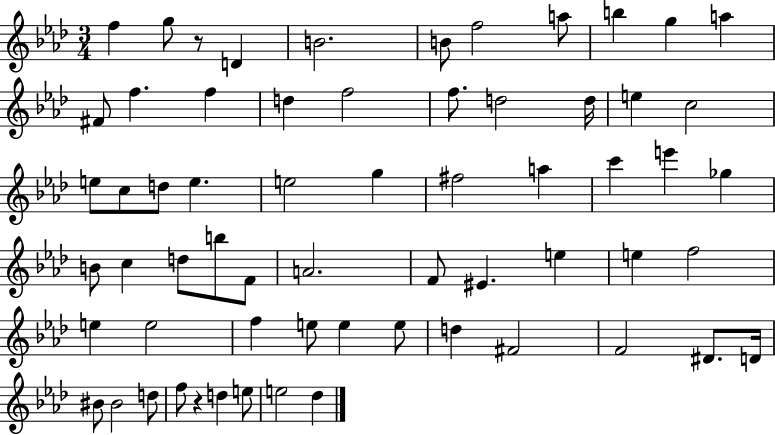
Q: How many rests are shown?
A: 2